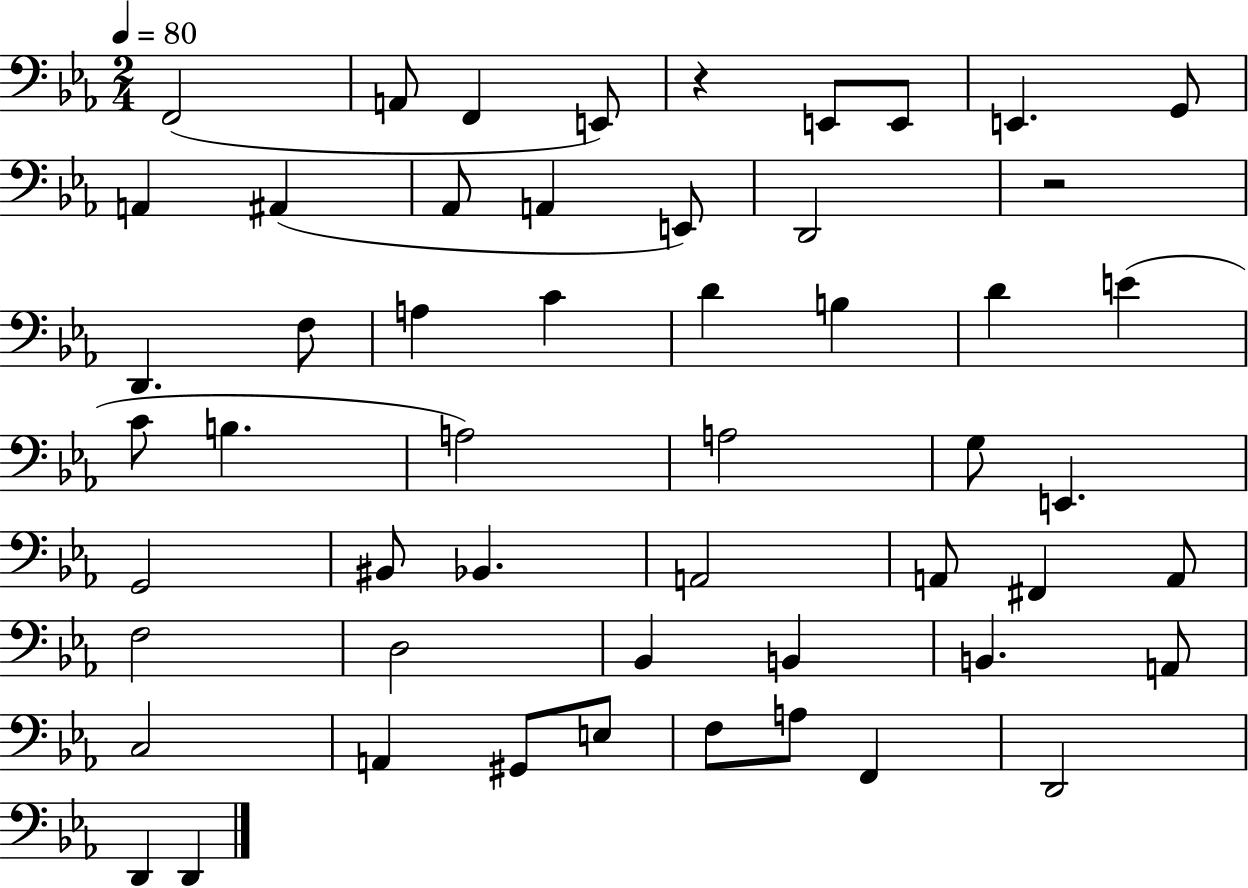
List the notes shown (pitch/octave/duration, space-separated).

F2/h A2/e F2/q E2/e R/q E2/e E2/e E2/q. G2/e A2/q A#2/q Ab2/e A2/q E2/e D2/h R/h D2/q. F3/e A3/q C4/q D4/q B3/q D4/q E4/q C4/e B3/q. A3/h A3/h G3/e E2/q. G2/h B#2/e Bb2/q. A2/h A2/e F#2/q A2/e F3/h D3/h Bb2/q B2/q B2/q. A2/e C3/h A2/q G#2/e E3/e F3/e A3/e F2/q D2/h D2/q D2/q